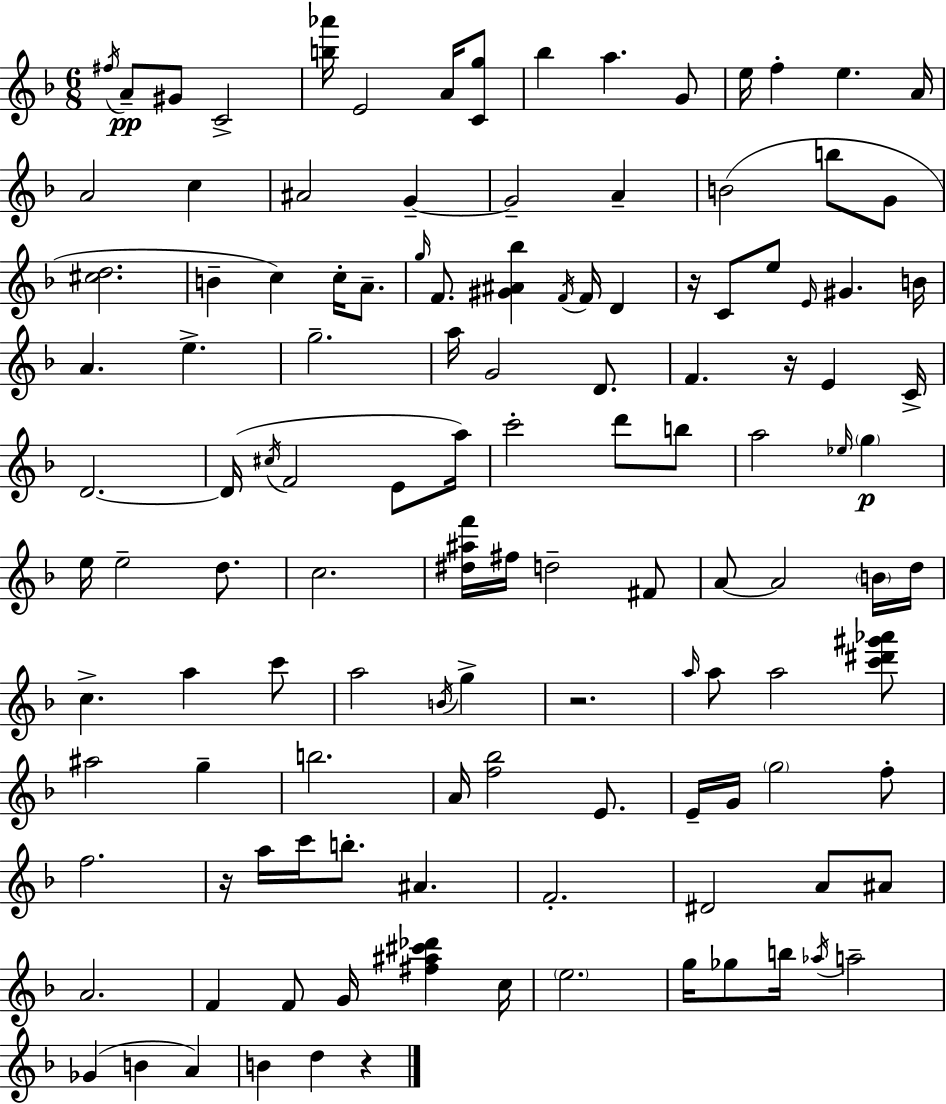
{
  \clef treble
  \numericTimeSignature
  \time 6/8
  \key d \minor
  \acciaccatura { fis''16 }\pp a'8-- gis'8 c'2-> | <b'' aes'''>16 e'2 a'16 <c' g''>8 | bes''4 a''4. g'8 | e''16 f''4-. e''4. a'16 | \break a'2 c''4 | ais'2 g'4--~ | g'2-- a'4-- | b'2( b''8 g'8 | \break <cis'' d''>2. | b'4-- c''4) c''16-. a'8.-- | \grace { g''16 } f'8. <gis' ais' bes''>4 \acciaccatura { f'16 } f'16 d'4 | r16 c'8 e''8 \grace { e'16 } gis'4. b'16 | \break a'4. e''4.-> | g''2.-- | a''16 g'2 d'8. | f'4. r16 e'4 c'16-> | \break d'2.~ | d'16( \acciaccatura { cis''16 } f'2 e'8 a''16) | c'''2-. d'''8 b''8 | a''2 \grace { ees''16 } \parenthesize g''4\p | \break e''16 e''2-- d''8. | c''2. | <dis'' ais'' f'''>16 fis''16 d''2-- fis'8 | a'8~ a'2 \parenthesize b'16 d''16 | \break c''4.-> a''4 c'''8 | a''2 \acciaccatura { b'16 } g''4-> | r2. | \grace { a''16 } a''8 a''2 <c''' dis''' gis''' aes'''>8 | \break ais''2 g''4-- | b''2. | a'16 <f'' bes''>2 e'8. | e'16-- g'16 \parenthesize g''2 f''8-. | \break f''2. | r16 a''16 c'''16 b''8.-. ais'4. | f'2.-. | dis'2 a'8 ais'8 | \break a'2. | f'4 f'8 g'16 <fis'' ais'' cis''' des'''>4 c''16 | \parenthesize e''2. | g''16 ges''8 b''16 \acciaccatura { aes''16 } a''2-- | \break ges'4( b'4 a'4) | b'4 d''4 r4 | \bar "|."
}